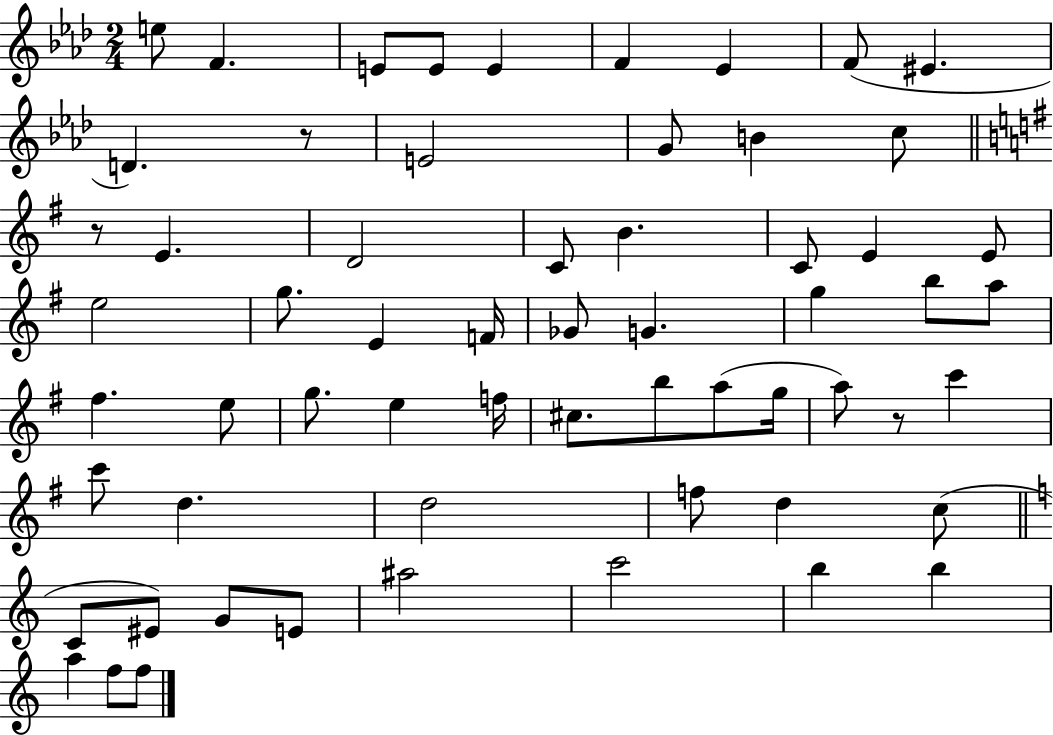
X:1
T:
M:2/4
L:1/8
K:Ab
=e F3 | =E =E =E2 | F2 E2 | (F ^E3 |
=D3) z | =E4 | G =B2 c ||
K:Em
z E3 | D4 | C B3 | C E2 E |
e4 | g3/2 E2 =F/2 | _G =G3 | g2 b a |
f3 e | g3/2 e2 =f/2 | ^c3/2 b (a g/2 | a) z c'2 |
c' d3 | d4 | =f d2 (c ||
K:C
C ^E) G =E | ^a4 | c'4 | b2 b2 |
a2 f f |]